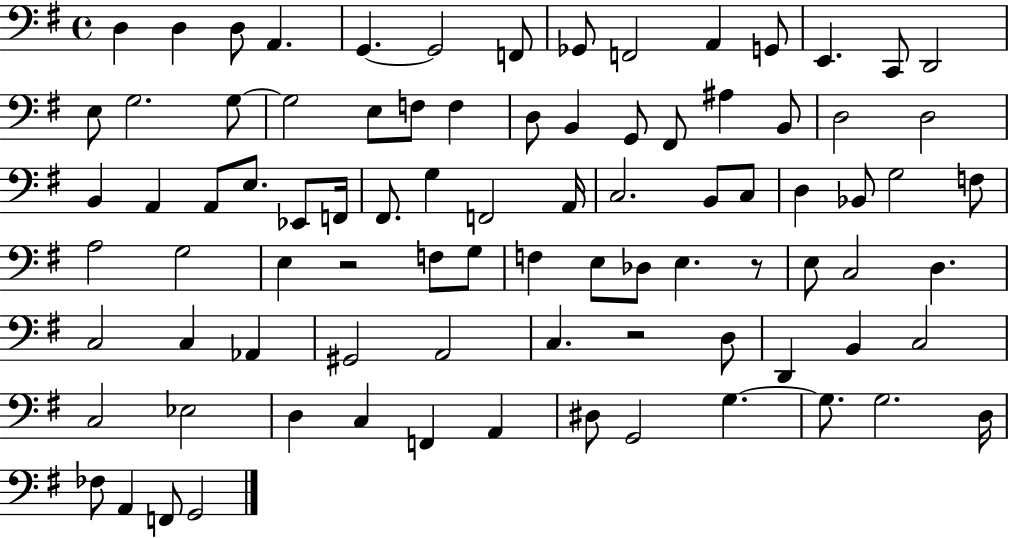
{
  \clef bass
  \time 4/4
  \defaultTimeSignature
  \key g \major
  d4 d4 d8 a,4. | g,4.~ g,2 f,8 | ges,8 f,2 a,4 g,8 | e,4. c,8 d,2 | \break e8 g2. g8~ | g2 e8 f8 f4 | d8 b,4 g,8 fis,8 ais4 b,8 | d2 d2 | \break b,4 a,4 a,8 e8. ees,8 f,16 | fis,8. g4 f,2 a,16 | c2. b,8 c8 | d4 bes,8 g2 f8 | \break a2 g2 | e4 r2 f8 g8 | f4 e8 des8 e4. r8 | e8 c2 d4. | \break c2 c4 aes,4 | gis,2 a,2 | c4. r2 d8 | d,4 b,4 c2 | \break c2 ees2 | d4 c4 f,4 a,4 | dis8 g,2 g4.~ | g8. g2. d16 | \break fes8 a,4 f,8 g,2 | \bar "|."
}